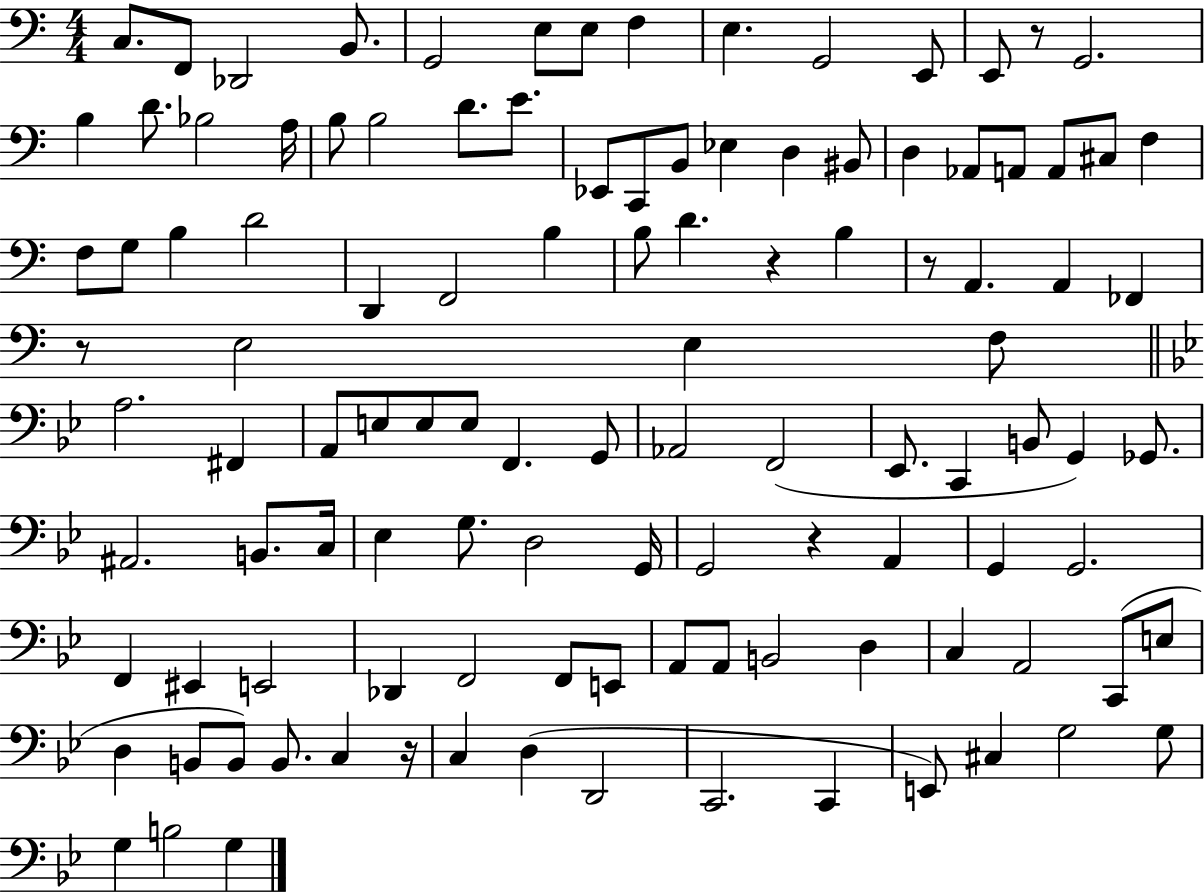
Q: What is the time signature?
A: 4/4